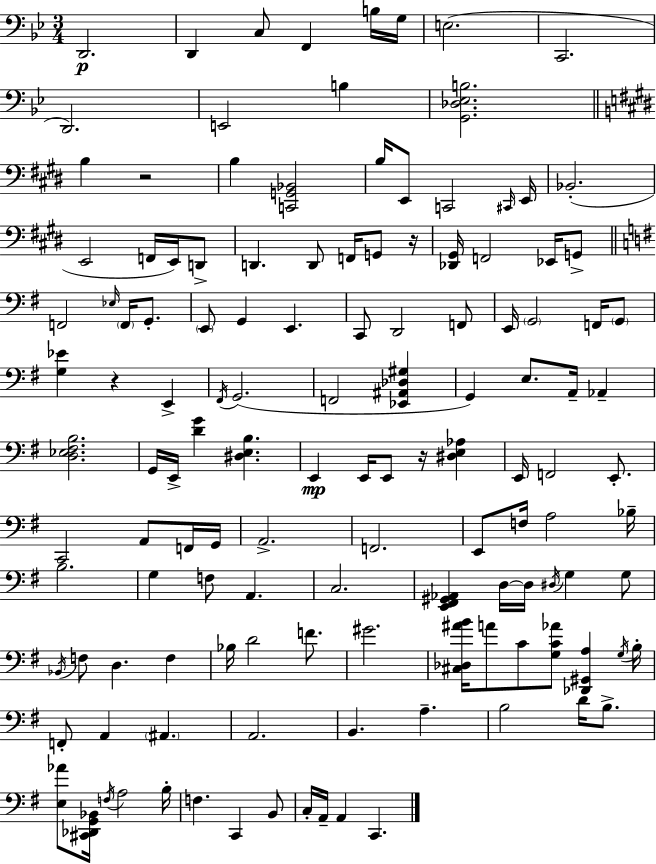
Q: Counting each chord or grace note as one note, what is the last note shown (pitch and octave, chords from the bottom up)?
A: C2